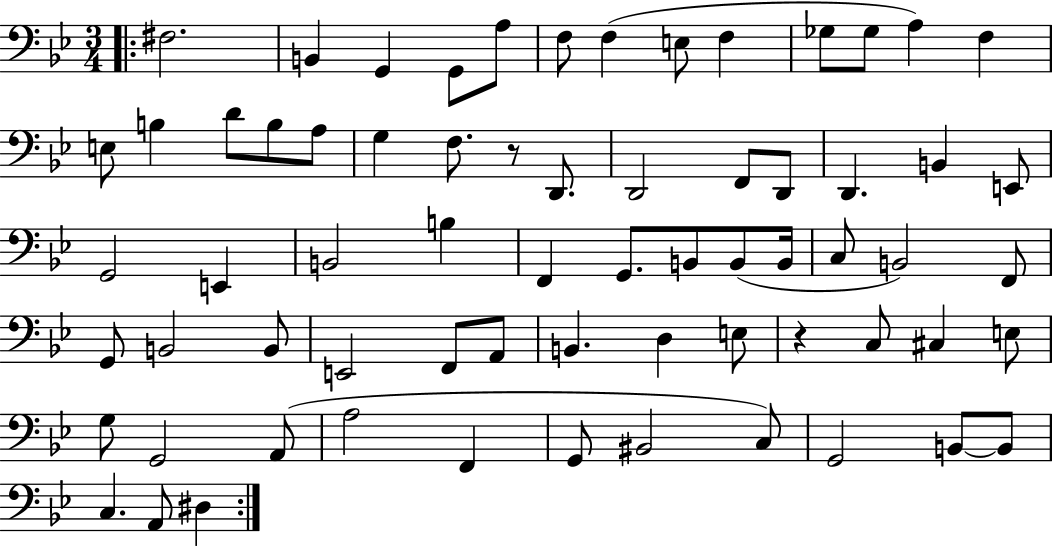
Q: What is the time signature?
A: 3/4